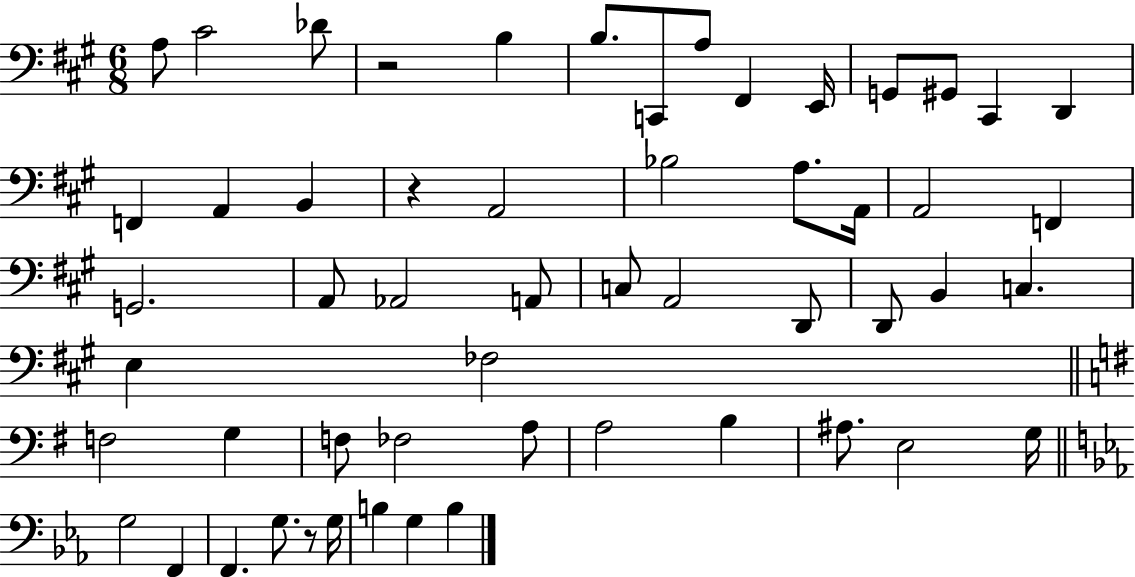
X:1
T:
M:6/8
L:1/8
K:A clef=bass
A, C4 _D | z4 B,2 | B,3/2 =C,, A, F,,2 E,,/2 | =G,, ^G,, C,,2 D,,2 |
=F,,2 A,,2 B,,2 | z2 A,,4 | _B,4 A,3/2 A,,/2 | A,,4 =F,,2 |
=G,,6 | A,, _A,,4 =A,, | =C, A,,4 D,, | D,, B,,2 =C,3 |
E,2 _F,4 ||
K:G clef=bass
=F,4 G,2 | =F, _F,4 A, | A,4 B,2 | ^A,3/2 E,4 G,/2 ||
K:Cm clef=bass
G,4 F,,2 | F,,3 G,3/2 z G,/2 | =B,2 G,2 =B,2 |]